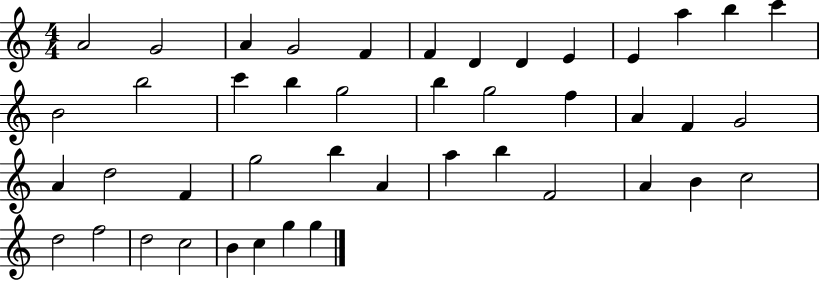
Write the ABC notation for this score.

X:1
T:
M:4/4
L:1/8
K:C
A4 G4 | A2 G4 F2 | F2 D2 D2 E2 | E2 a2 b2 c'2 |
B4 b4 | c'2 b2 g4 | b2 g4 f2 | A2 F2 G4 |
A2 d4 F2 | g4 b2 A2 | a2 b2 F4 | A2 B2 c4 |
d4 f4 | d4 c4 | B2 c2 g2 g2 |]